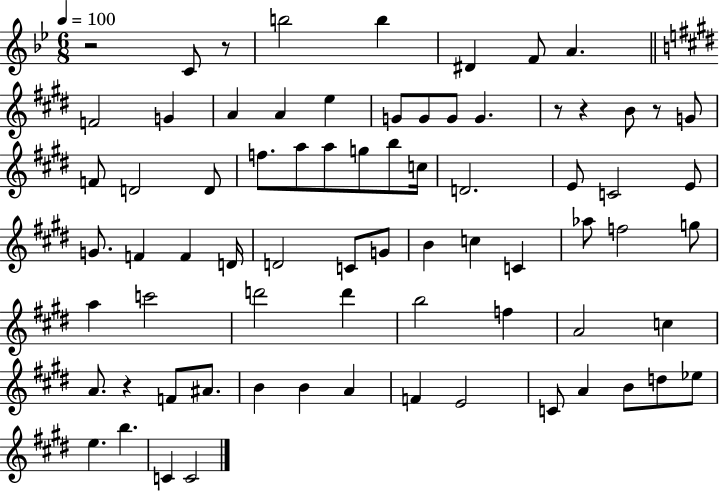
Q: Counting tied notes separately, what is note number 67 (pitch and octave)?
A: C4